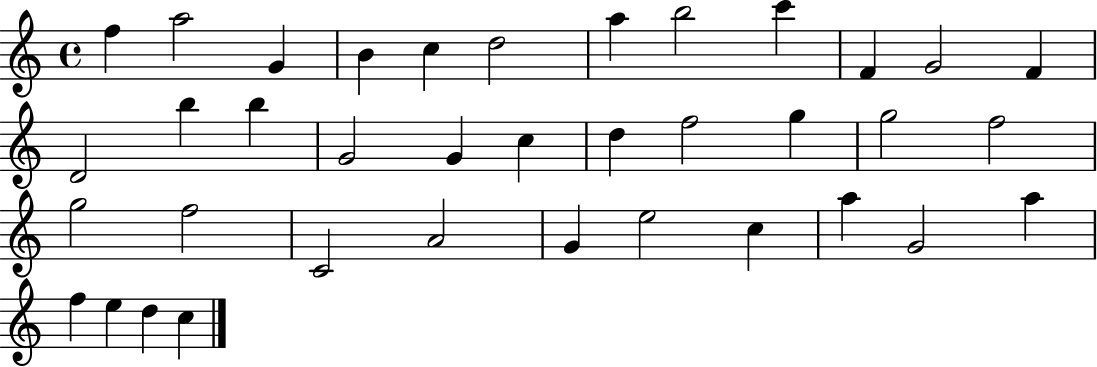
{
  \clef treble
  \time 4/4
  \defaultTimeSignature
  \key c \major
  f''4 a''2 g'4 | b'4 c''4 d''2 | a''4 b''2 c'''4 | f'4 g'2 f'4 | \break d'2 b''4 b''4 | g'2 g'4 c''4 | d''4 f''2 g''4 | g''2 f''2 | \break g''2 f''2 | c'2 a'2 | g'4 e''2 c''4 | a''4 g'2 a''4 | \break f''4 e''4 d''4 c''4 | \bar "|."
}